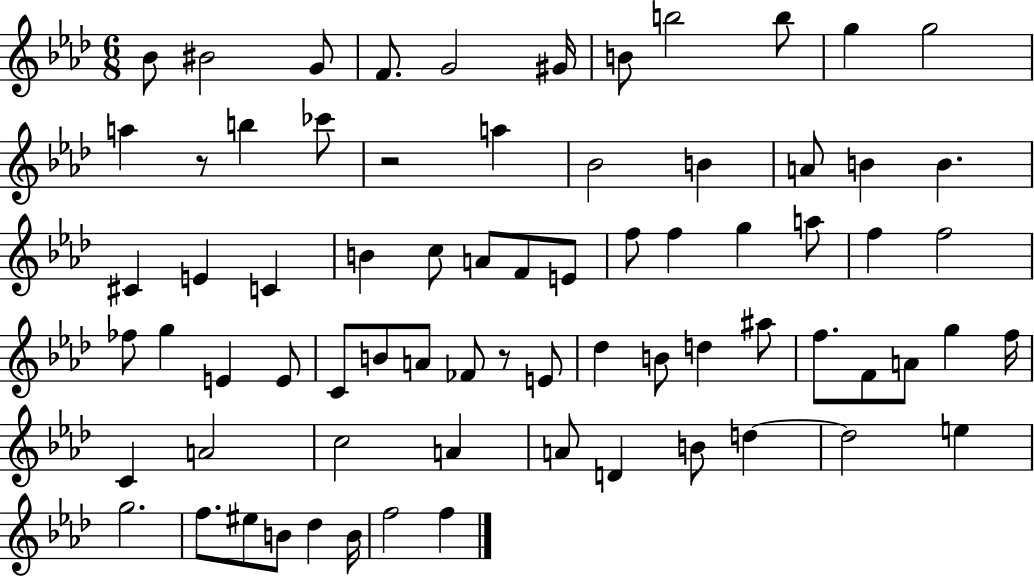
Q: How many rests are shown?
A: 3